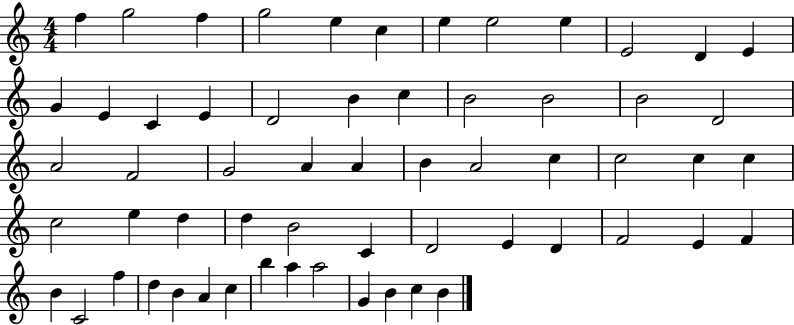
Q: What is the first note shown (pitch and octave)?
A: F5